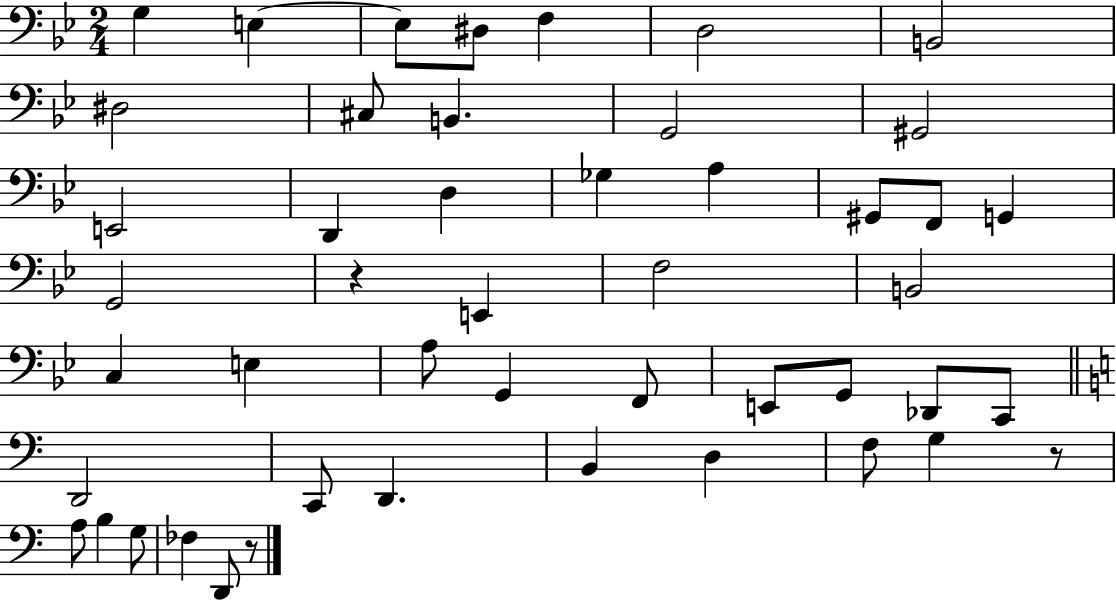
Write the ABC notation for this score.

X:1
T:
M:2/4
L:1/8
K:Bb clef=bass
G,2 =E,2- | =E, ^D, F,2 | D,4 | =B,,4 |
^D,4 | ^C, =B,,3 | G,,4 | ^G,,4 |
=E,,4 | D,,2 D,2 | _G,2 A,2 | ^G,, F,, =G,,2 |
G,,4 | z2 =E,,2 | F,4 | =B,,4 |
C,2 =E,2 | A, G,,2 F,, | =E,, G,, _D,, C,, ||
K:C clef=bass
D,,4 | C,, D,,3 | B,,2 D,2 | F, G,2 z |
A, B,2 G, | _F,2 D,, z |]